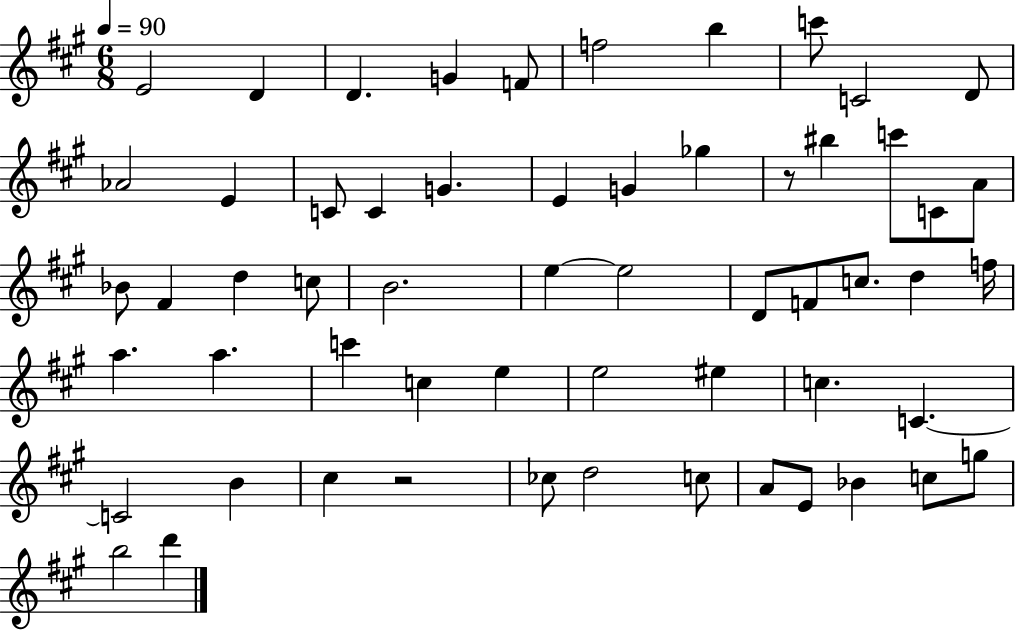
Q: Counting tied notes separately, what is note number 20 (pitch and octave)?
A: C6